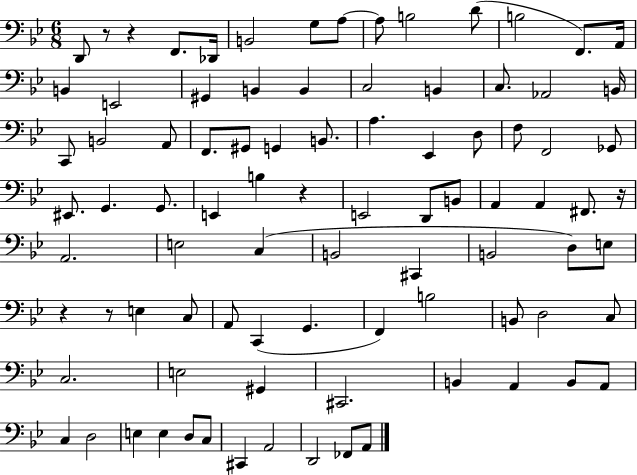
X:1
T:
M:6/8
L:1/8
K:Bb clef=bass
D,, z z2 F,,3/2 _D,,/2 | =B,,4 G, A,- | A, =B,4 (D | =B,4 F,,3/2) A,,/2 |
=B,,2 =E,,4 | ^G,,2 =B,,2 =B,,2 | C,4 =B,,2 | C,3/2 _A,,4 =B,,/2 |
C,, =B,,4 A,, | F,,3/2 ^G,, =G,,2 =B,,3/2 | A,3 E,,2 D, | F, F,,4 _G,, |
^E,,3/2 G,,3 G,,3/2 | =E,,2 =B,2 z2 | =E,,4 D,, =B,, | A,,2 A,,2 ^F,,3/2 z/2 |
A,,6 | =E,4 (C,2 | =B,,4 ^C,,2 | =B,,4 D,) =E, |
z2 z =E,2 C, | A,, (C,,2 G,,3 | F,,2) =B,4 | =B,, D,4 C, |
C,6 | =E,4 ^G,,2 | ^C,,6 | =B,,2 A,,2 =B,, A,, |
C,2 D,4 | =E,2 =E,2 D, C, | ^C,,2 A,,4 | D,,4 _F,, A,, |]